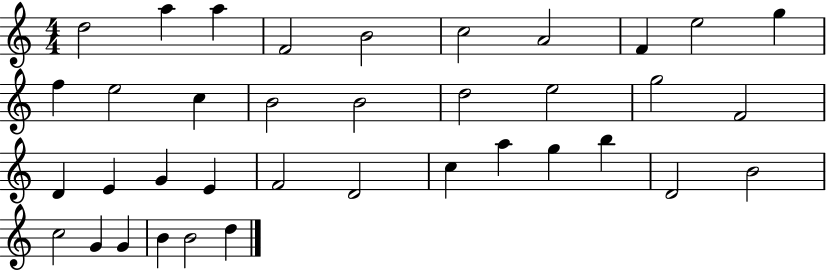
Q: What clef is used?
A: treble